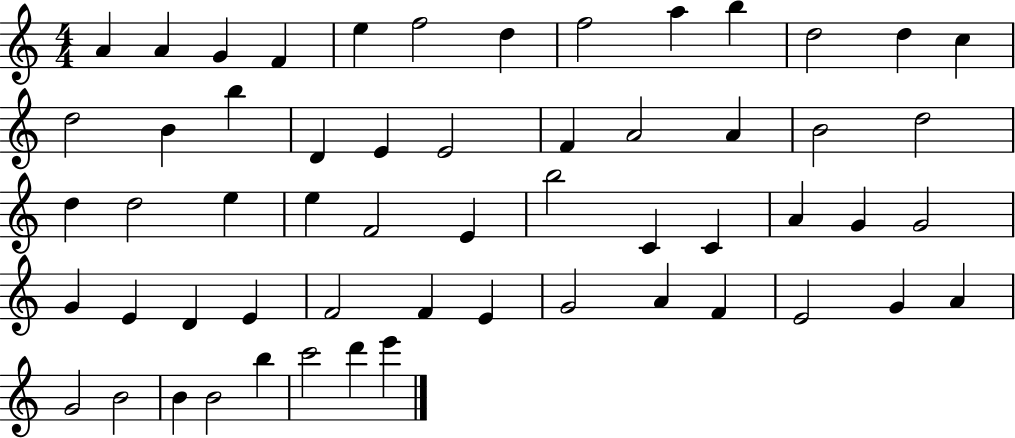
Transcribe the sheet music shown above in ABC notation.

X:1
T:
M:4/4
L:1/8
K:C
A2 A2 G2 F2 | e2 f4 d2 | f4 a2 b2 | d4 d2 c2 |
d4 B2 b2 | D2 E2 E4 | F2 A4 A2 | B4 d4 |
d2 d4 e2 | e2 F4 E2 | b4 C2 C2 | A2 G2 G4 |
G2 E2 D2 E2 | F4 F2 E2 | G4 A2 F2 | E4 G2 A2 |
G4 B4 | B2 B4 b2 | c'4 d'2 e'2 |]